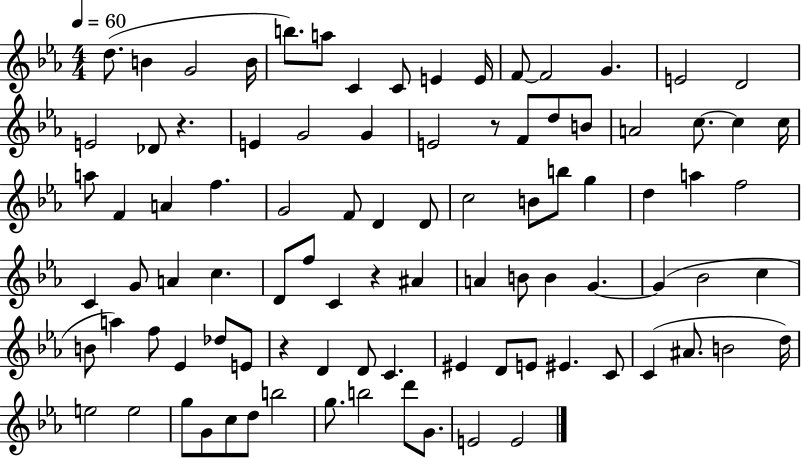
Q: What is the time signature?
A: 4/4